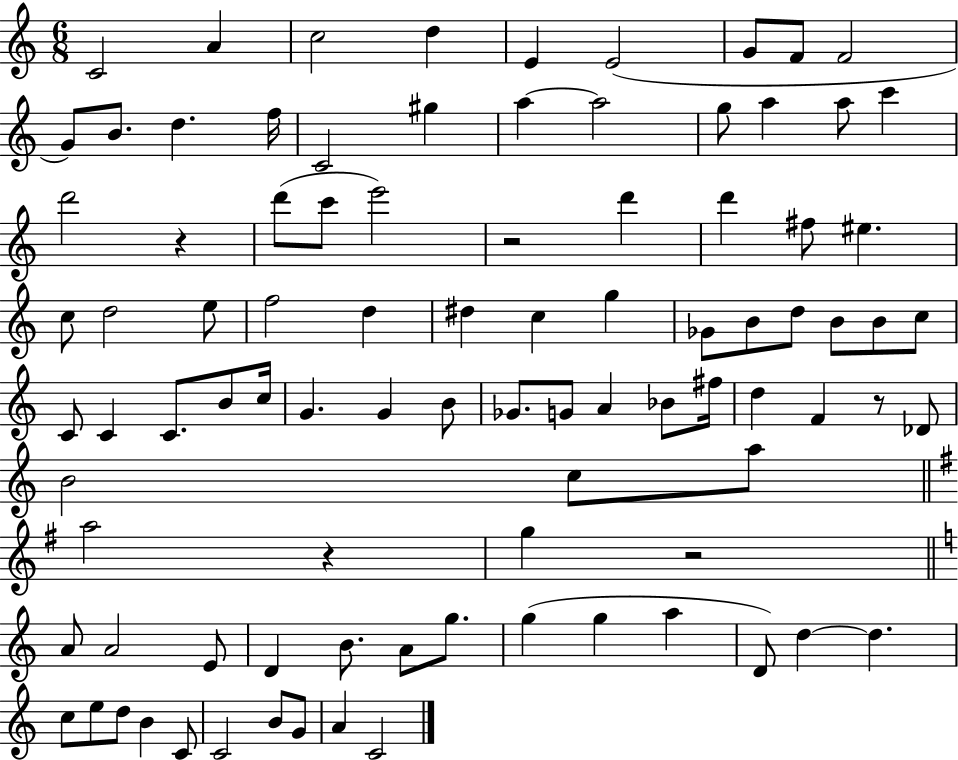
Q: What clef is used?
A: treble